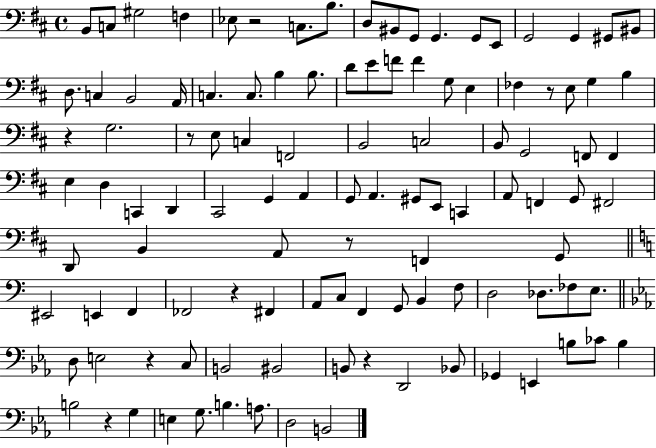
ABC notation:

X:1
T:
M:C
L:1/8
K:D clef=bass
B,, =C, ^G,4 =F,2 | _E, z4 =C,3/2 B,3/2 | D, ^B,, G,, G,,3 G,, E,, | G,,4 G,,2 ^G,, ^B,, |
D,3/2 =C,2 B,,4 A,,/2 | =C,3 =C,3/2 B,2 B,3/2 | D E =F =F2 G, E,2 | _F,2 z E, G,2 B,2 |
z2 G,6 | z E, =C,2 =F,,4 | B,,4 =C,4 | B,, G,,4 =F,, =F,,2 |
E,2 D,2 =C,,2 D,,2 | C,,4 G,,2 A,,2 | G,, A,,3 ^G,, E,, =C,,2 | A,, =F,,2 G,, ^F,,4 |
D,, B,,2 A,, z =F,,2 G,, ||
K:Am clef=bass
^E,,4 =E,,2 F,,2 | _F,,4 z2 ^F,,2 | A,, C, F,,2 G,, B,,2 F, | D,4 _D,3/2 _F, E,3/2 ||
K:Eb clef=bass
D, =E,4 z2 C, | =B,,4 ^B,,4 | =B,, z2 D,,4 _B,, | _G,,2 =E,,2 =B, _C =B,2 |
=B,4 z2 G,2 | =E,2 G,3/2 =B,3 =A,3/2 | D,4 =B,,4 |]